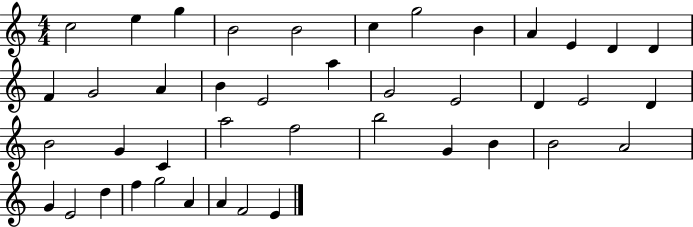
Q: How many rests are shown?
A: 0